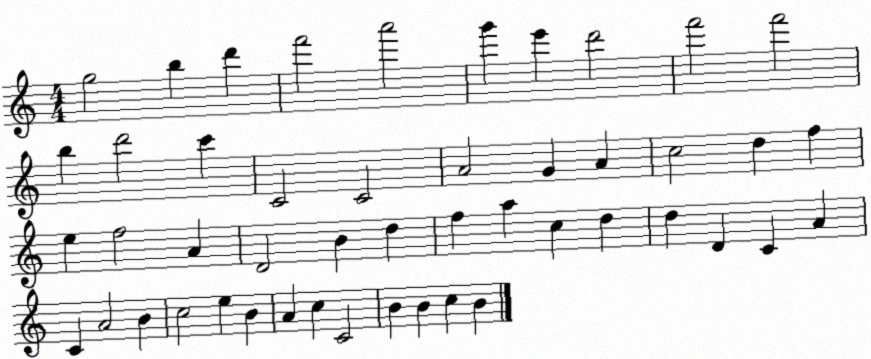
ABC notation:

X:1
T:
M:4/4
L:1/8
K:C
g4 b2 d'2 | f'4 a'4 | g'2 e'2 d'4 | f'4 f'4 |
b2 d'4 c'2 | C4 C4 | A4 G2 A2 | c4 d2 f2 |
e2 f4 A2 | D4 B2 d2 | f2 a2 c2 d2 | d2 D2 C2 A2 |
C2 A4 B2 | c4 e2 B2 | A2 c2 C4 | B2 B2 c2 B2 |]